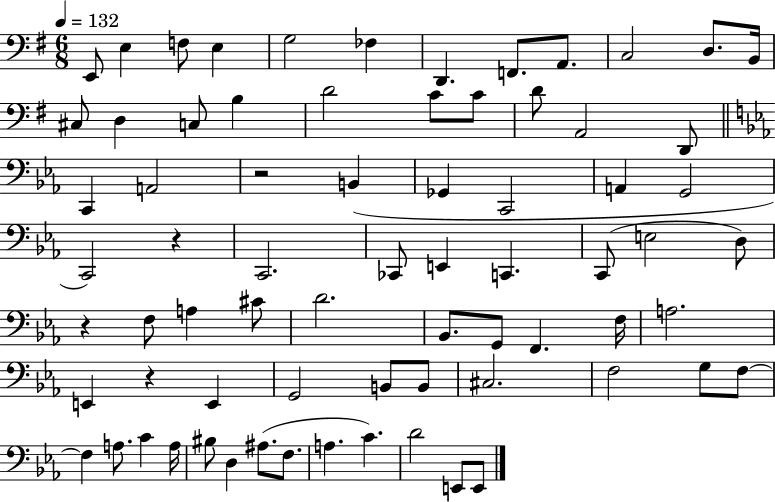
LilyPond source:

{
  \clef bass
  \numericTimeSignature
  \time 6/8
  \key g \major
  \tempo 4 = 132
  e,8 e4 f8 e4 | g2 fes4 | d,4. f,8. a,8. | c2 d8. b,16 | \break cis8 d4 c8 b4 | d'2 c'8 c'8 | d'8 a,2 d,8 | \bar "||" \break \key ees \major c,4 a,2 | r2 b,4( | ges,4 c,2 | a,4 g,2 | \break c,2) r4 | c,2. | ces,8 e,4 c,4. | c,8( e2 d8) | \break r4 f8 a4 cis'8 | d'2. | bes,8. g,8 f,4. f16 | a2. | \break e,4 r4 e,4 | g,2 b,8 b,8 | cis2. | f2 g8 f8~ | \break f4 a8. c'4 a16 | bis8 d4 ais8.( f8. | a4. c'4.) | d'2 e,8 e,8 | \break \bar "|."
}